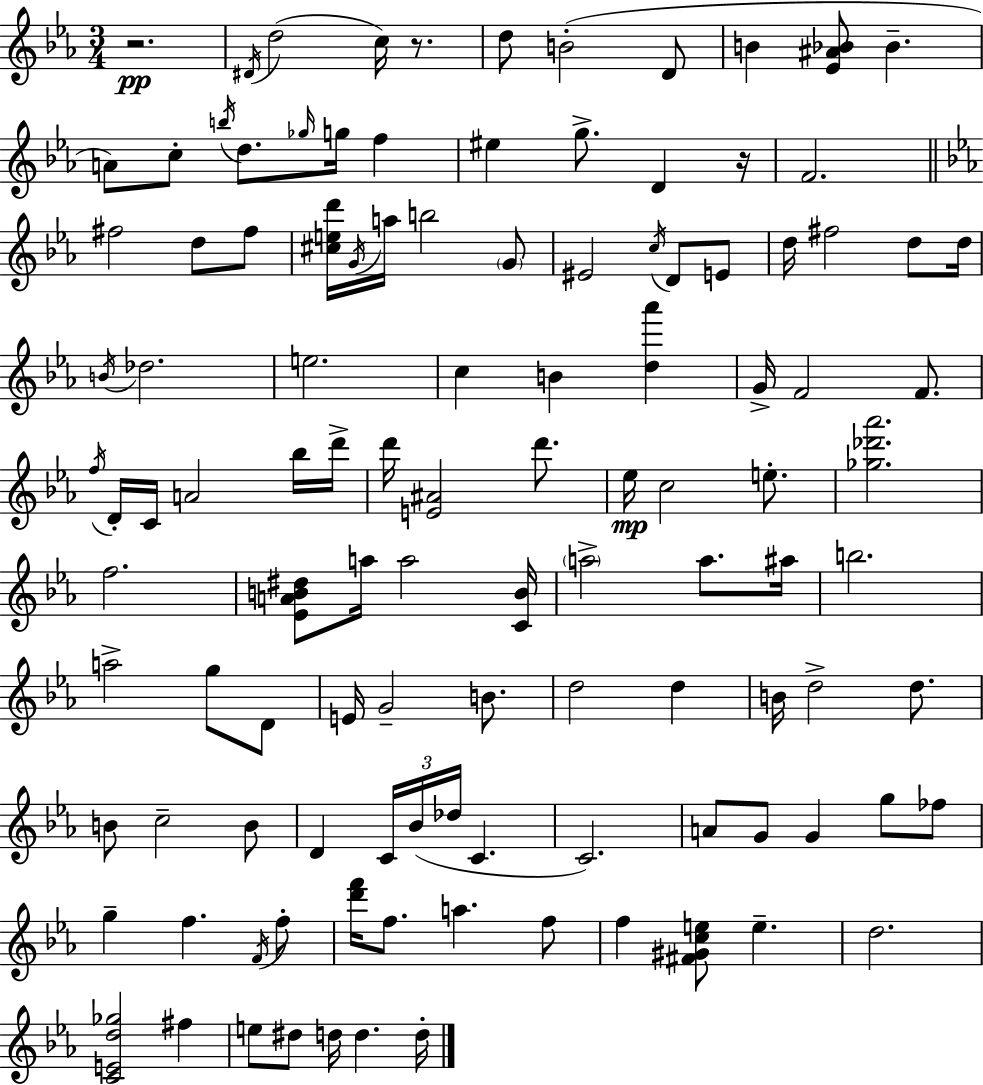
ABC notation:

X:1
T:
M:3/4
L:1/8
K:Cm
!pp!z6 | {/^D/2} (=d4 c/2) z3/2 | d (.=B4 D | =B2 [E^A_B] !tenuto!_B3 |
=A) .c {/=b/2} d3/2 {_g/2} =g/2 f2 | ^e2 !accent!g3/2 D2 z/2 | F6 ||
K:Cm
^f4 d ^f | [^c=ed']/2 {/G/2} =a/2 =b4 G | ^E4 {/c/2} D =E | d/2 ^f4 d d/2 |
{/=B/2} _d6 | =e6 | c2 =B2 [da']2 | !accent!G/2 F4 F3/2 |
{/f/2} .D/2 C/2 =A4 b/2 !accent!d'/2 | d'/2 [=E^A]4 d'3/2 | !mp!e/2 c4 .=e3/2 | [_g_d'a']6 |
f6 | [E=A=B^d] =a/2 =a4 [C=B]/2 | !accent!=a4 =a3/2 ^a/2 | =b6 |
!accent!=a4 g D | =E/2 !tenuto!G4 =B3/2 | d4 d2 | =B/2 !accent!d4 d3/2 |
=B !tenuto!c4 =B | D2 (3C/2 (B/2 _d/2 C3 | C6) | =A G G2 g _f |
!tenuto!g2 f3 {/F/2} .f | [d'f']/2 f3/2 =a3 f | f2 [^F^Gc=e] !tenuto!=e3 | d6 |
[C=Ed_g]4 ^f2 | =e ^d =d/2 =d3 .=d/2 |]